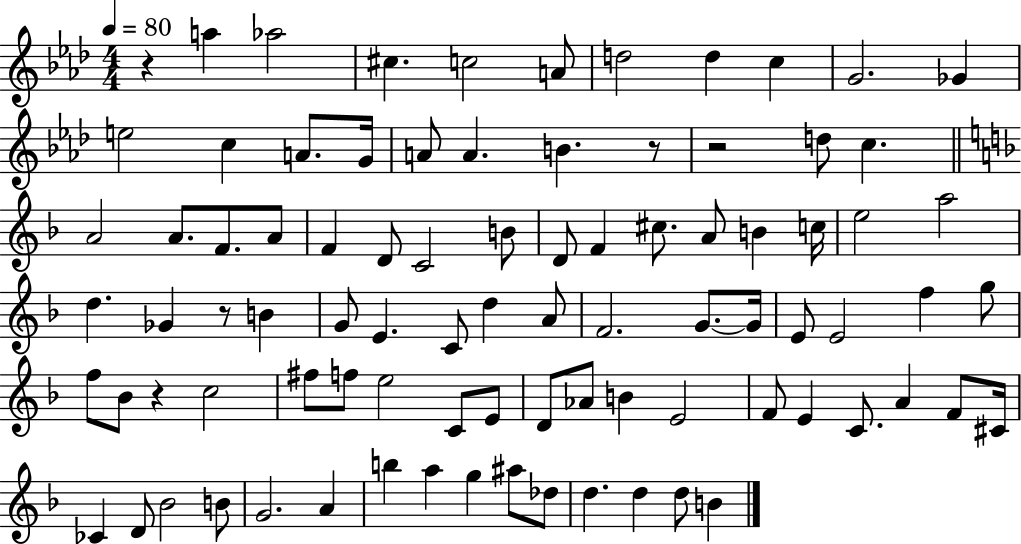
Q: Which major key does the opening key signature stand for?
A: Ab major